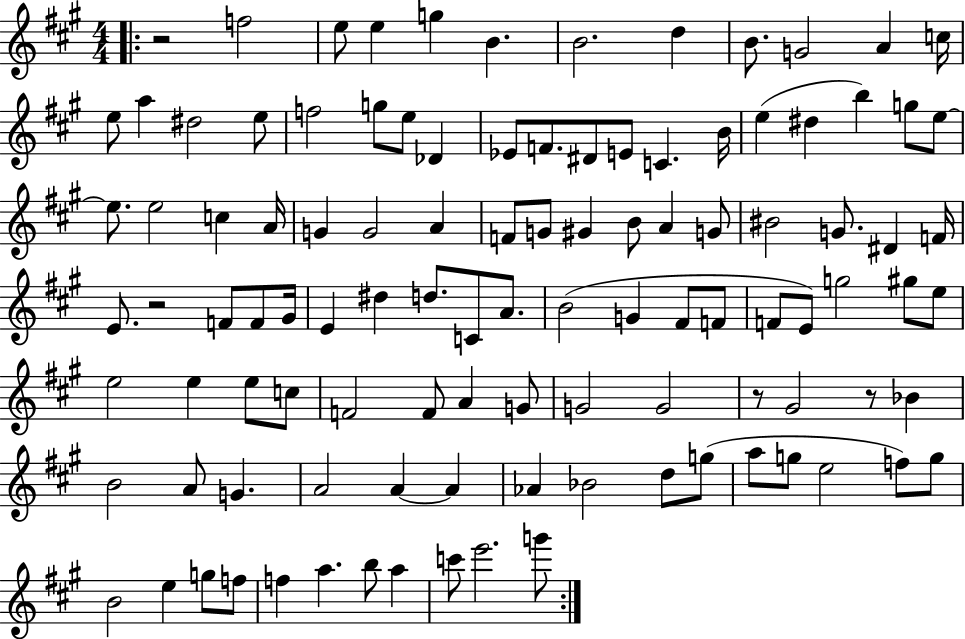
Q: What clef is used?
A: treble